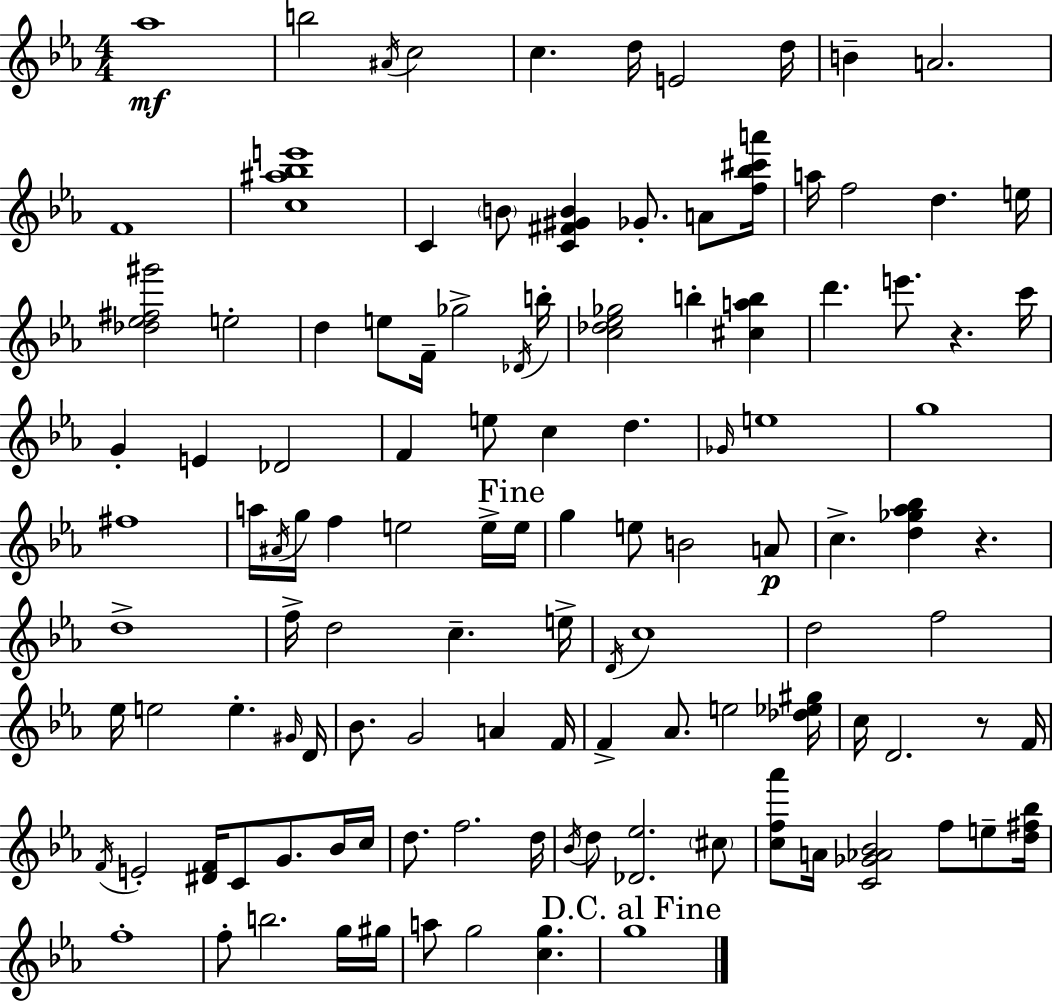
{
  \clef treble
  \numericTimeSignature
  \time 4/4
  \key c \minor
  aes''1\mf | b''2 \acciaccatura { ais'16 } c''2 | c''4. d''16 e'2 d''16 | b'4-- a'2. | \break f'1 | <c'' ais'' bes'' e'''>1 | c'4 \parenthesize b'8 <c' fis' gis' b'>4 ges'8.-. a'8 <f'' bes'' cis''' a'''>16 | a''16 f''2 d''4. e''16 | \break <des'' ees'' fis'' gis'''>2 e''2-. | d''4 e''8 f'16-- ges''2-> \acciaccatura { des'16 } b''16-. | <c'' des'' ees'' ges''>2 b''4-. <cis'' a'' b''>4 | d'''4. e'''8. r4. c'''16 | \break g'4-. e'4 des'2 | f'4 e''8 c''4 d''4. | \grace { ges'16 } e''1 | g''1 | \break fis''1 | a''16 \acciaccatura { ais'16 } g''16 f''4 e''2 e''16-> e''16 | \once \override Score.RehearsalMark.break-visibility = #begin-of-line-invisible \once \override Score.RehearsalMark.self-alignment-X = #RIGHT \mark "Fine" g''4 e''8 b'2 a'8\p | c''4.-> <d'' ges'' aes'' bes''>4 r4. | \break d''1-> | f''16-> d''2 c''4.-- e''16-> | \acciaccatura { d'16 } c''1 | d''2 f''2 | \break ees''16 e''2 e''4.-. \grace { gis'16 } d'16 | bes'8. g'2 a'4 f'16 | f'4-> aes'8. e''2 <des'' ees'' gis''>16 | c''16 d'2. r8 f'16 | \break \acciaccatura { f'16 } e'2-. <dis' f'>16 c'8 g'8. bes'16 c''16 | d''8. f''2. d''16 | \acciaccatura { bes'16 } d''8 <des' ees''>2. \parenthesize cis''8 | <c'' f'' aes'''>8 a'16 <c' ges' aes' bes'>2 f''8 e''8-- <d'' fis'' bes''>16 | \break f''1-. | f''8-. b''2. g''16 gis''16 | a''8 g''2 <c'' g''>4. | g''1 | \break \once \override Score.RehearsalMark.break-visibility = #begin-of-line-invisible \once \override Score.RehearsalMark.self-alignment-X = #RIGHT \mark "D.C. al Fine" \bar "|."
}